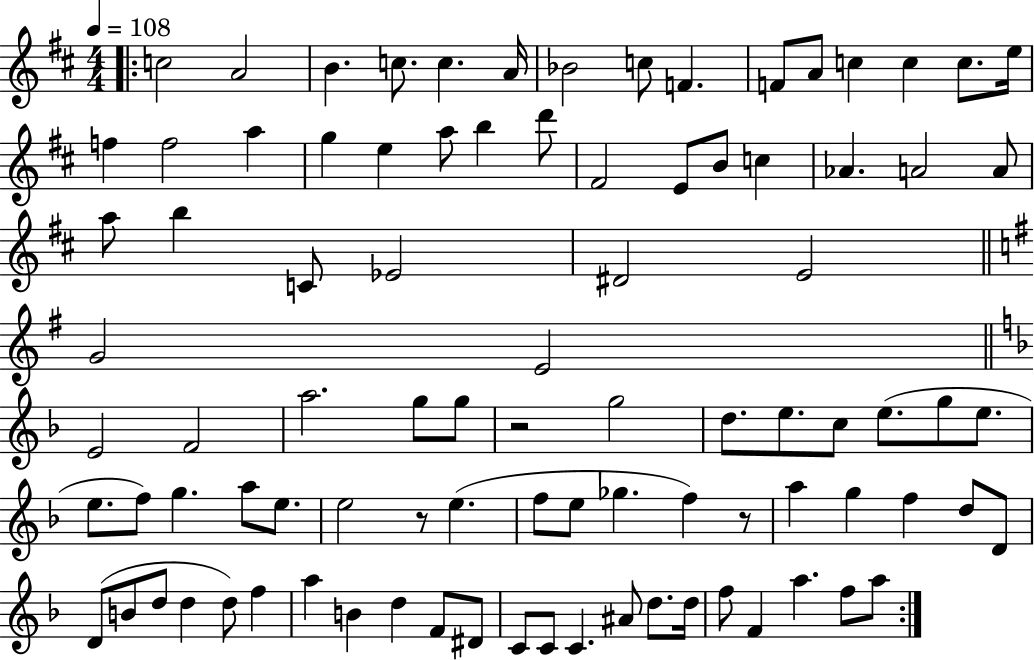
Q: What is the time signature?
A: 4/4